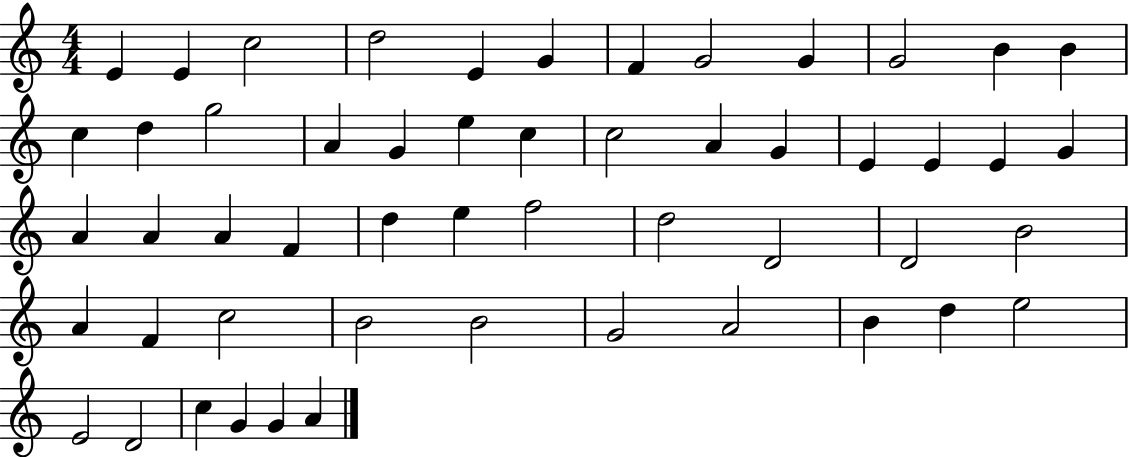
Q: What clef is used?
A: treble